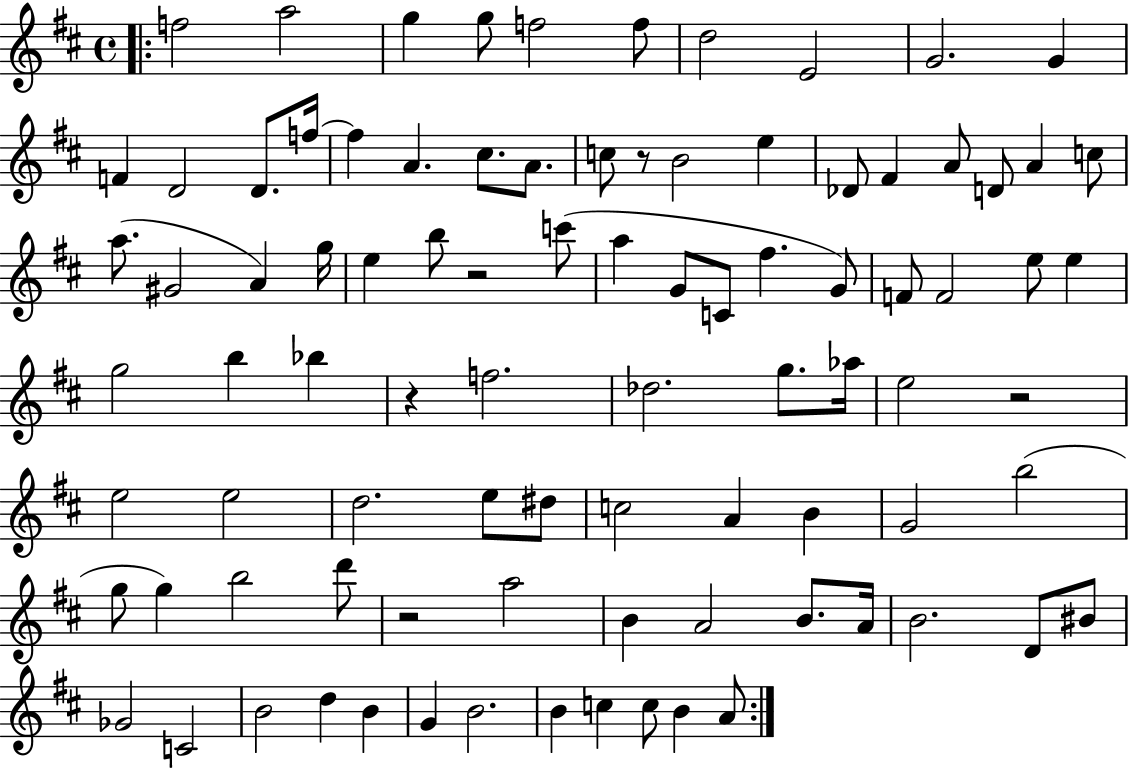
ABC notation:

X:1
T:
M:C
L:1/8
K:D
|: =f4 a4 | g2 g =f4 =f | d4 E4 | G6 G2 |
=F2 D4 D3/2 =f/2- | =f2 A3 c3/2 A3/2 | =c z B4 e2 | _D F2 A =D A2 =c |
(a3/2 ^G4 A2) =g/2 | e2 b z4 (=c' | a2 G =C f3 G) | =F =F4 e e2 |
g4 b2 _b2 | z2 =f6 | _d6 g3/2 _a/2 | e4 z4 |
e4 e4 | d6 e ^d | =c4 A2 B2 | G4 (b4 |
g g2) b4 d' | z4 a4 | B2 A4 B3/2 A/2 | B6 D ^B |
_G4 =C4 | B4 d2 B2 | G2 B6 | B2 =c2 =c B2 A :|